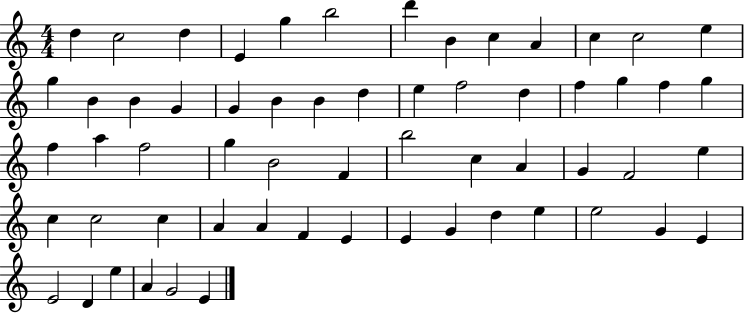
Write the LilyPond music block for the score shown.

{
  \clef treble
  \numericTimeSignature
  \time 4/4
  \key c \major
  d''4 c''2 d''4 | e'4 g''4 b''2 | d'''4 b'4 c''4 a'4 | c''4 c''2 e''4 | \break g''4 b'4 b'4 g'4 | g'4 b'4 b'4 d''4 | e''4 f''2 d''4 | f''4 g''4 f''4 g''4 | \break f''4 a''4 f''2 | g''4 b'2 f'4 | b''2 c''4 a'4 | g'4 f'2 e''4 | \break c''4 c''2 c''4 | a'4 a'4 f'4 e'4 | e'4 g'4 d''4 e''4 | e''2 g'4 e'4 | \break e'2 d'4 e''4 | a'4 g'2 e'4 | \bar "|."
}